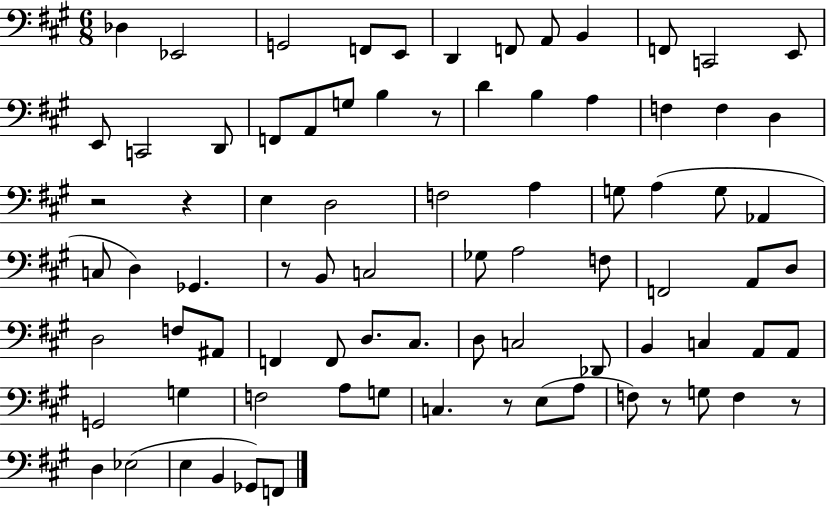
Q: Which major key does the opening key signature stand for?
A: A major